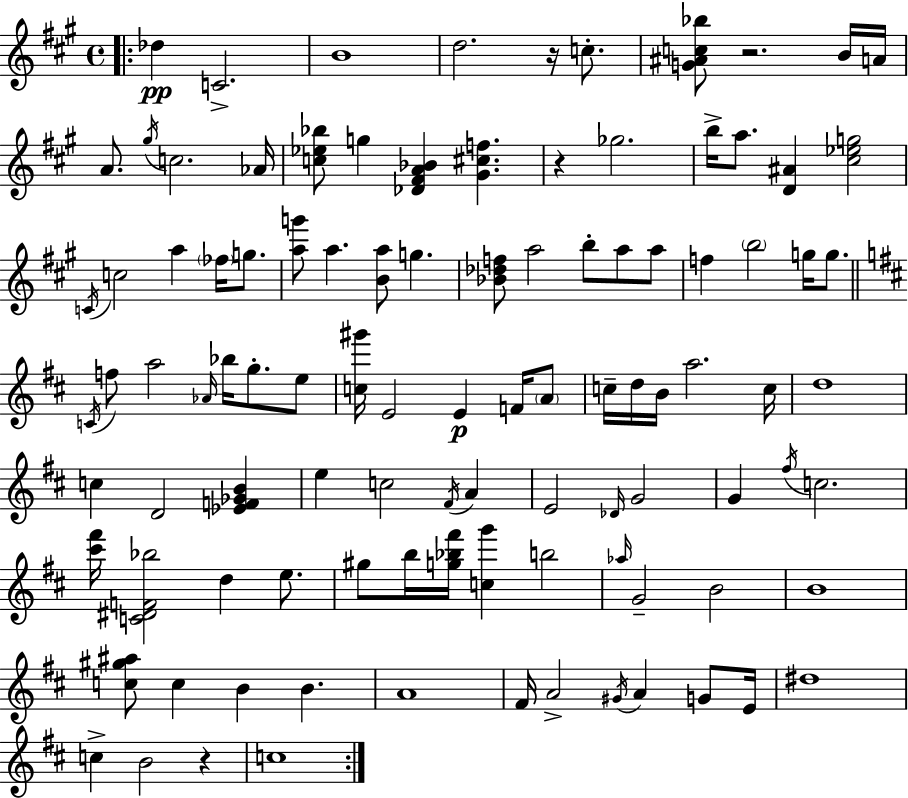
X:1
T:
M:C
L:1/8
K:A
|: !pp!_d2 !accent!=C6 | B8 | d6 z/2 .=c3/2 | [=G^A=c_b] z6 =B/2 =A/2 |
A3/2 {/g/2} =c6 _A/2 | [=c_e_b] =g2 [_DFA_B]2 [^G^c=f]3 | z2 _g6 | !accent!b/2 a3/2 [D^A]2 [c_e=g]4 |
{/=C/2} =c4 a2 _f/2 =g3/2 | [a=g'] a3 [Ba] =g3 | [_B_d=f] a4 .=b a a | =f2 b4 =g/2 =g3/2 ||
K:Bm
{/=C/2} =f a4 {_A/2} _b/2 .g3/2 e | [=c^g']/2 E4 !p!E2 =F/2 A | !tenuto!=c/2 d/2 B/2 a6 =c/2 | d8 |
=c2 D4 [_E=F_GB]2 | e2 =c4 {/F/2} A2 | E4 {_D/2} G4 | G2 {/f/2} =c6 |
[c'f']/2 [=C^D=F_b]4 =d2 e3/2 | ^g b/2 [=g_bf']/2 [=c=g']2 =b4 | {_a/2} !tenuto!G4 B4 | B8 |
[=c^g^a] =c2 B2 B3 | A8 | F/2 !accent!A4 {/^G/2} A2 =G E/2 | ^d8 |
!accent!=c2 B4 z2 | =c8 :|